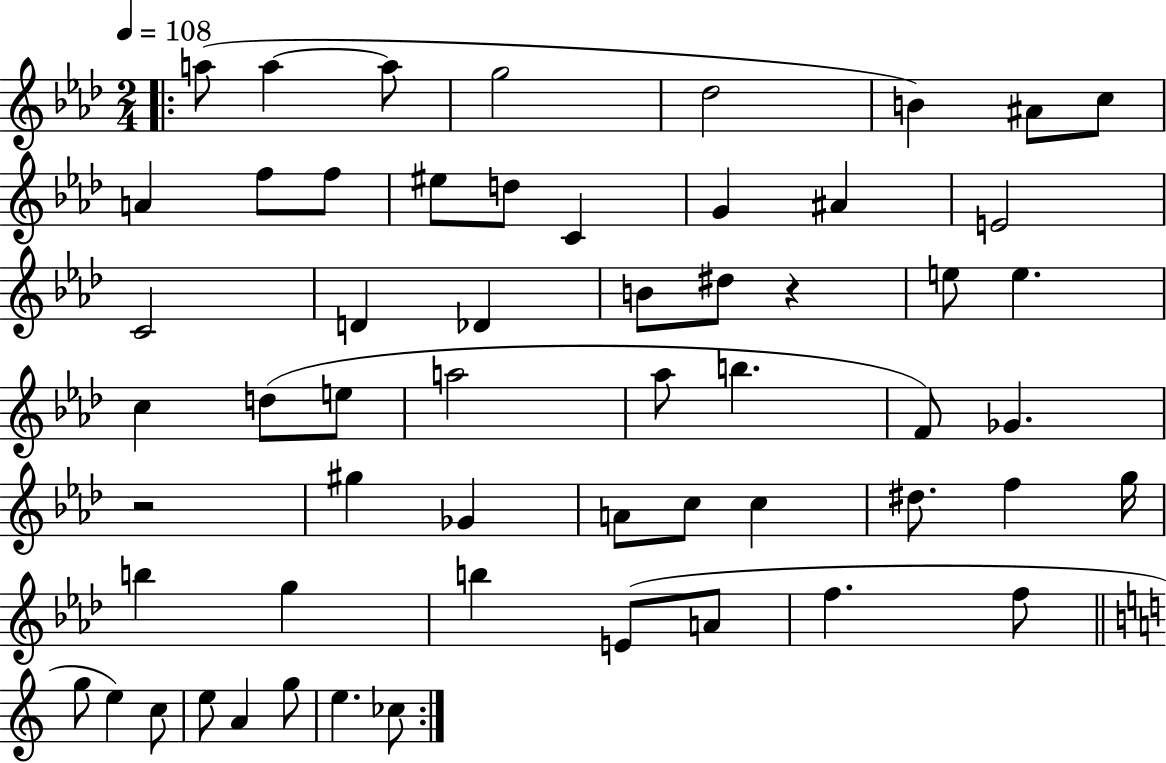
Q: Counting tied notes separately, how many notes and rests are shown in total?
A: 57